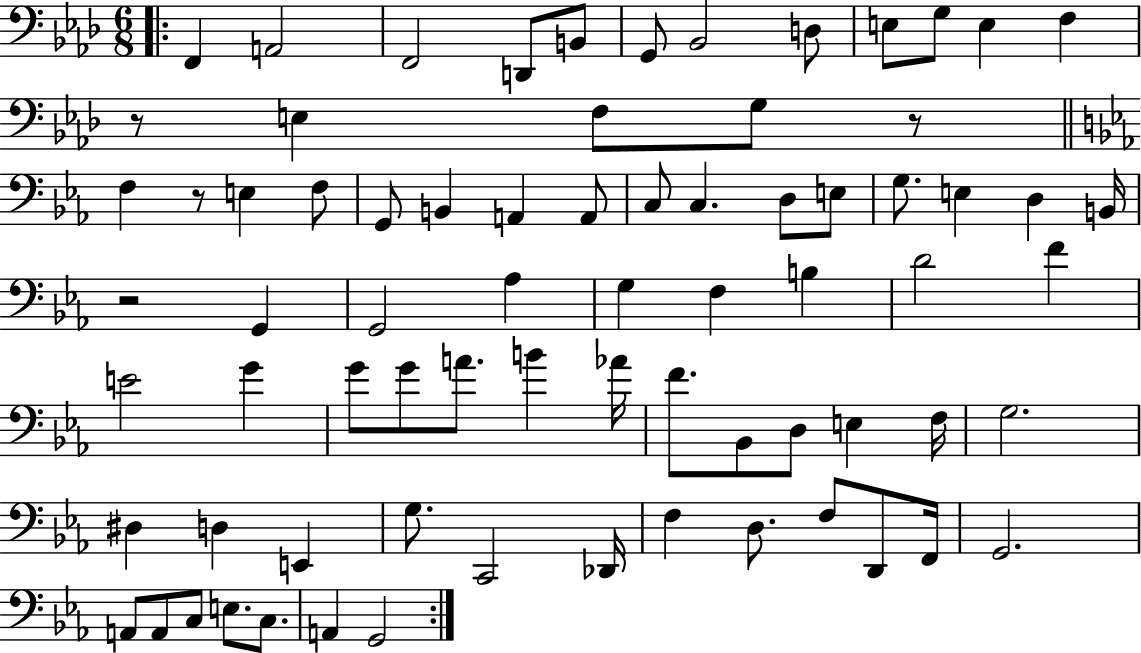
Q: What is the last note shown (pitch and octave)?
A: G2